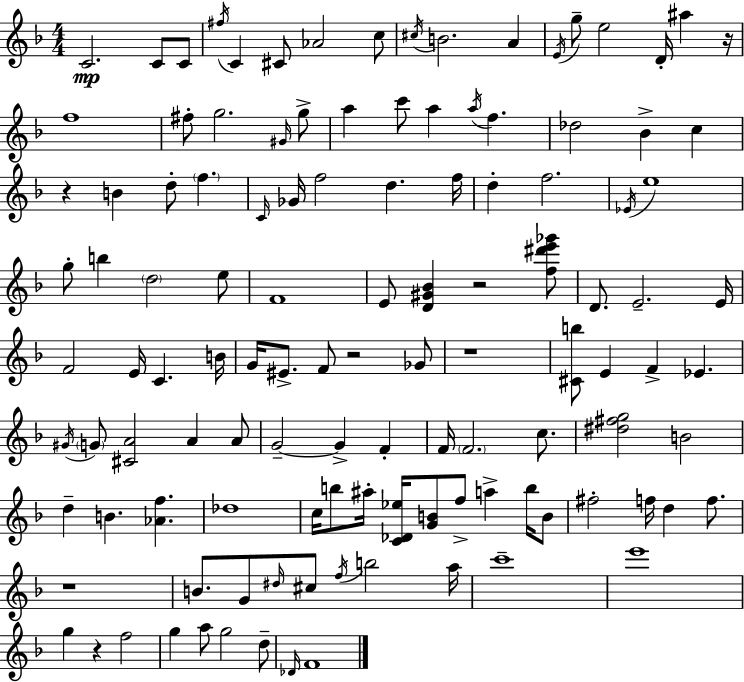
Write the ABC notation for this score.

X:1
T:
M:4/4
L:1/8
K:F
!mp!C6 C C | {/^f/2} C2 ^C _A4 =c | {/^c/2} =B6 A2 | {/E/2} !tenuto!g e4 .D/2 ^a2 z/2 |
f8 | .^f g6 {^G/2} !accent!=g | a2 c' a2 {/a/2} f3 | _d4 !accent!B2 c2 |
z2 =B2 .d f3 | {C/2} _G/2 f4 d3 f/2 | .d2 f6 | {/_E/2} =e8 |
.g =b2 d4 e | F8 | E [D^GB]2 z4 [f^d'e'_g'] | D3/2 !tenuto!E6 E/2 |
F4 E/2 C3 =B/2 | G/2 !accent!^E3/2 F z4 _G | z8 | [^C=b] E2 !accent!F2 _E3 |
{/^G/2} =G [^CA]4 A2 A | !tenuto!G4- !accent!G2 .F2 | F/2 F6 c3/2 | [^d^fg]4 =B4 |
!tenuto!d2 =B3 [_Af]3 | _d8 | c/2 =b .^a/2 [C_D_e]/2 [G=B] !accent!f !accent!=a2 =b/2 =B | .^f4 =f/2 d2 =f3/2 |
z8 | =B3/2 G {^d/2} ^c {/f/2} =b4 a/2 | !tenuto!c'8 | e'8 |
g2 z2 f4 | g2 a g4 !tenuto!d | {_D/2} F8 |]